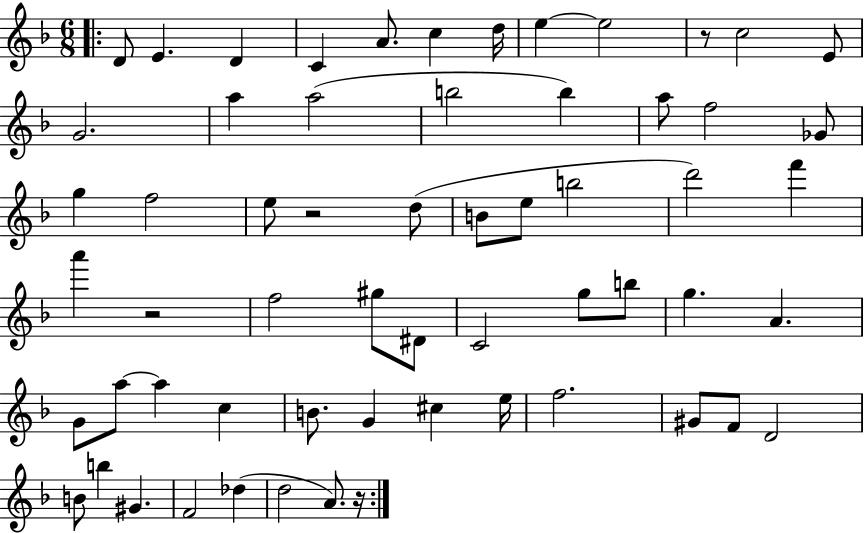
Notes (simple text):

D4/e E4/q. D4/q C4/q A4/e. C5/q D5/s E5/q E5/h R/e C5/h E4/e G4/h. A5/q A5/h B5/h B5/q A5/e F5/h Gb4/e G5/q F5/h E5/e R/h D5/e B4/e E5/e B5/h D6/h F6/q A6/q R/h F5/h G#5/e D#4/e C4/h G5/e B5/e G5/q. A4/q. G4/e A5/e A5/q C5/q B4/e. G4/q C#5/q E5/s F5/h. G#4/e F4/e D4/h B4/e B5/q G#4/q. F4/h Db5/q D5/h A4/e. R/s